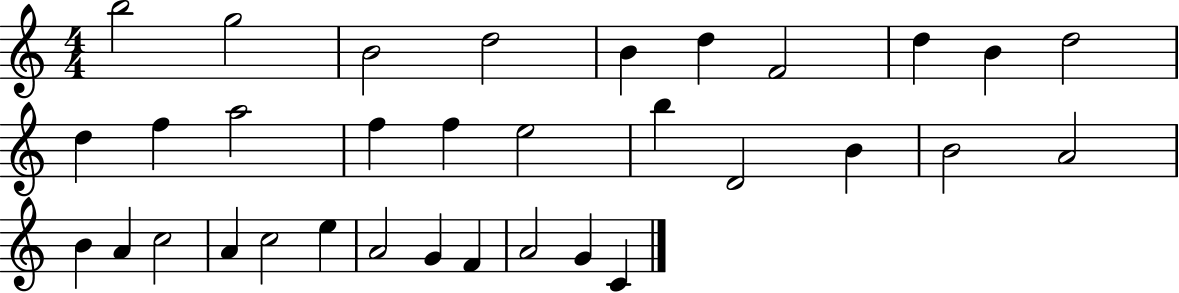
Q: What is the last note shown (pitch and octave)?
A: C4